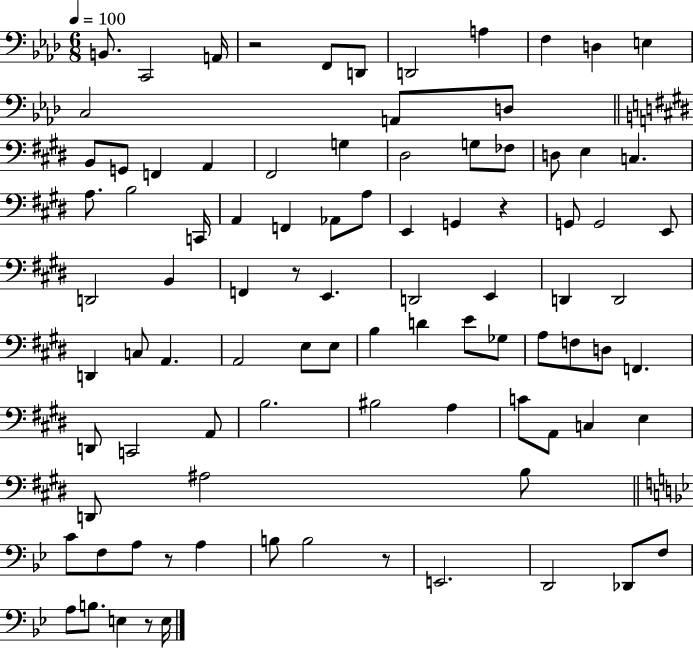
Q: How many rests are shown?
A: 6